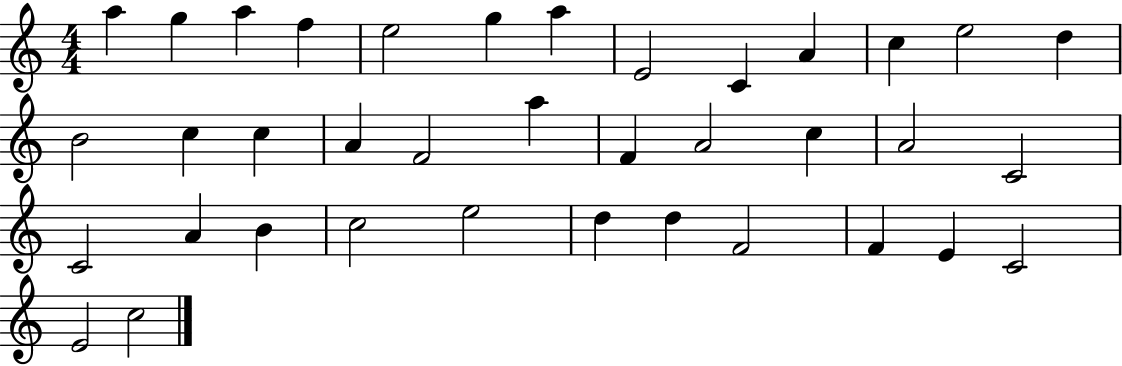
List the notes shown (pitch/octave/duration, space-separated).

A5/q G5/q A5/q F5/q E5/h G5/q A5/q E4/h C4/q A4/q C5/q E5/h D5/q B4/h C5/q C5/q A4/q F4/h A5/q F4/q A4/h C5/q A4/h C4/h C4/h A4/q B4/q C5/h E5/h D5/q D5/q F4/h F4/q E4/q C4/h E4/h C5/h